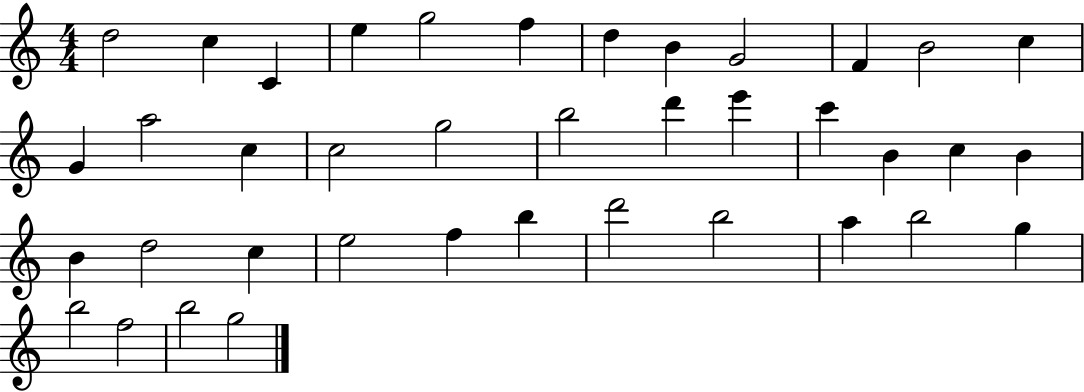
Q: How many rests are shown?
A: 0